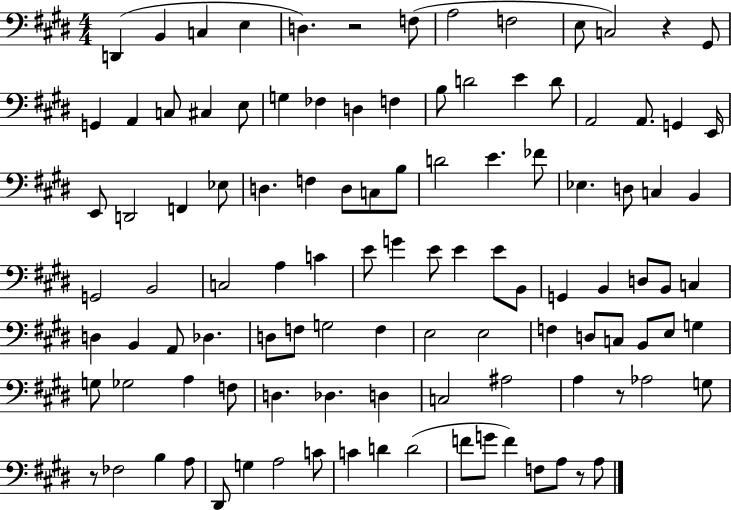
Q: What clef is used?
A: bass